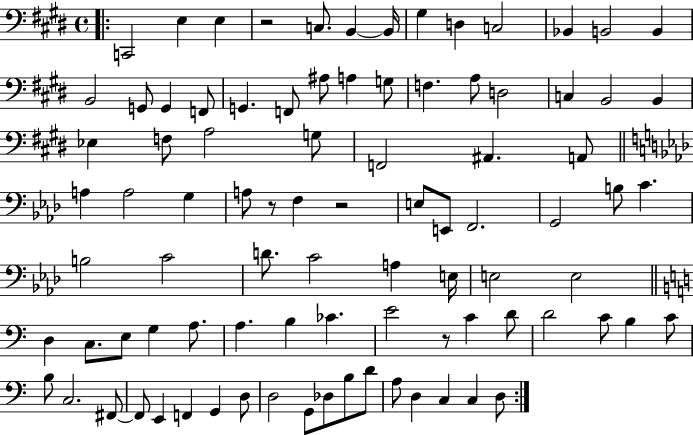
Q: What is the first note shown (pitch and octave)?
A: C2